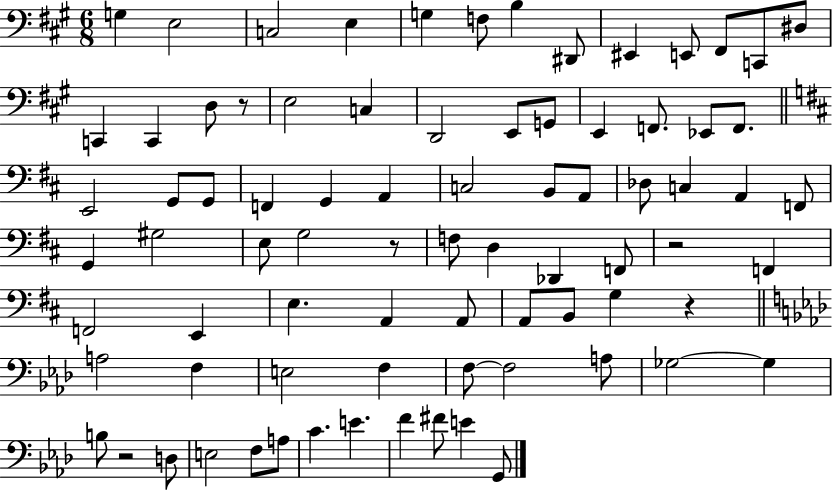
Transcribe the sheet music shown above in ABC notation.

X:1
T:
M:6/8
L:1/8
K:A clef=bass
=G,2 E,4 | =C,4 E,2 | =G,2 =F, B,2 ^D,, | ^E,,2 =E,, F,, =C,, ^D, |
=C,,2 =C,,2 D, z | E,4 =C,2 | D,,4 E,, =G,, | E,,2 =F,,3/2 _E,, =F,,3/2 ||
K:D clef=bass
E,,4 G,, G,, | =F,,2 G,,2 A,,2 | =C,4 B,, A,, | _D, =C,2 A,,2 =F,, |
G,,2 ^G,4 | E, G,4 z | =F, D,2 _D,,2 =F,, | z4 =F,,2 |
=F,,4 E,,2 | E,3 A,,2 A,, | A,, B,, G,2 z2 ||
K:Fm clef=bass
=A,4 F,2 | =E,4 F,2 | F,- F,4 =A, | _G,4- _G,2 |
=B, z4 =D, | =E,4 F, =A, | C3 =E3 | F2 ^F =E2 G,, |]